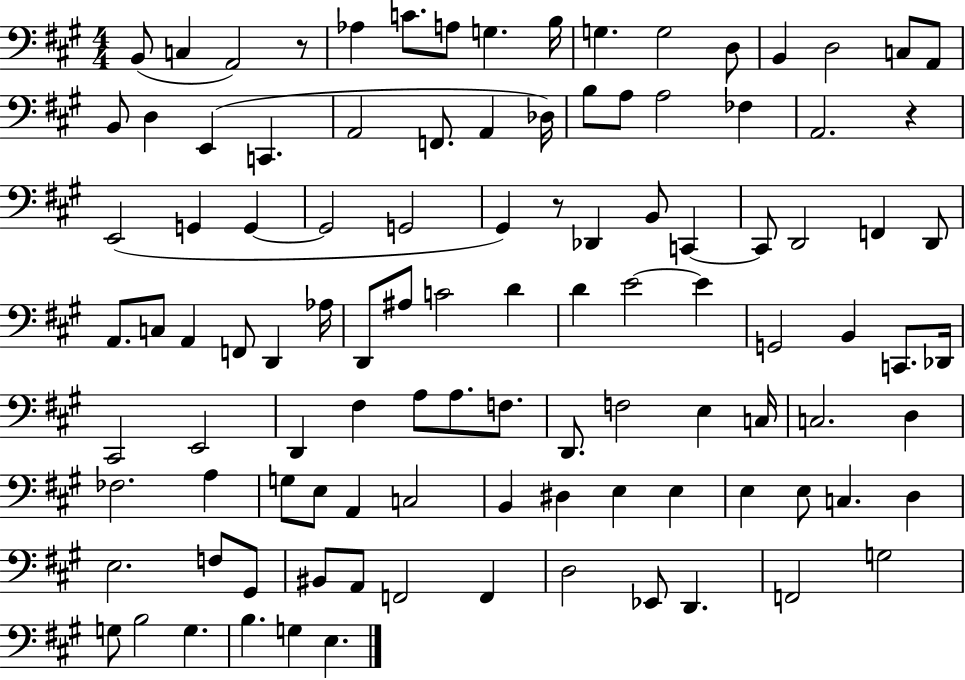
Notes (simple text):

B2/e C3/q A2/h R/e Ab3/q C4/e. A3/e G3/q. B3/s G3/q. G3/h D3/e B2/q D3/h C3/e A2/e B2/e D3/q E2/q C2/q. A2/h F2/e. A2/q Db3/s B3/e A3/e A3/h Fb3/q A2/h. R/q E2/h G2/q G2/q G2/h G2/h G#2/q R/e Db2/q B2/e C2/q C2/e D2/h F2/q D2/e A2/e. C3/e A2/q F2/e D2/q Ab3/s D2/e A#3/e C4/h D4/q D4/q E4/h E4/q G2/h B2/q C2/e. Db2/s C#2/h E2/h D2/q F#3/q A3/e A3/e. F3/e. D2/e. F3/h E3/q C3/s C3/h. D3/q Fb3/h. A3/q G3/e E3/e A2/q C3/h B2/q D#3/q E3/q E3/q E3/q E3/e C3/q. D3/q E3/h. F3/e G#2/e B#2/e A2/e F2/h F2/q D3/h Eb2/e D2/q. F2/h G3/h G3/e B3/h G3/q. B3/q. G3/q E3/q.